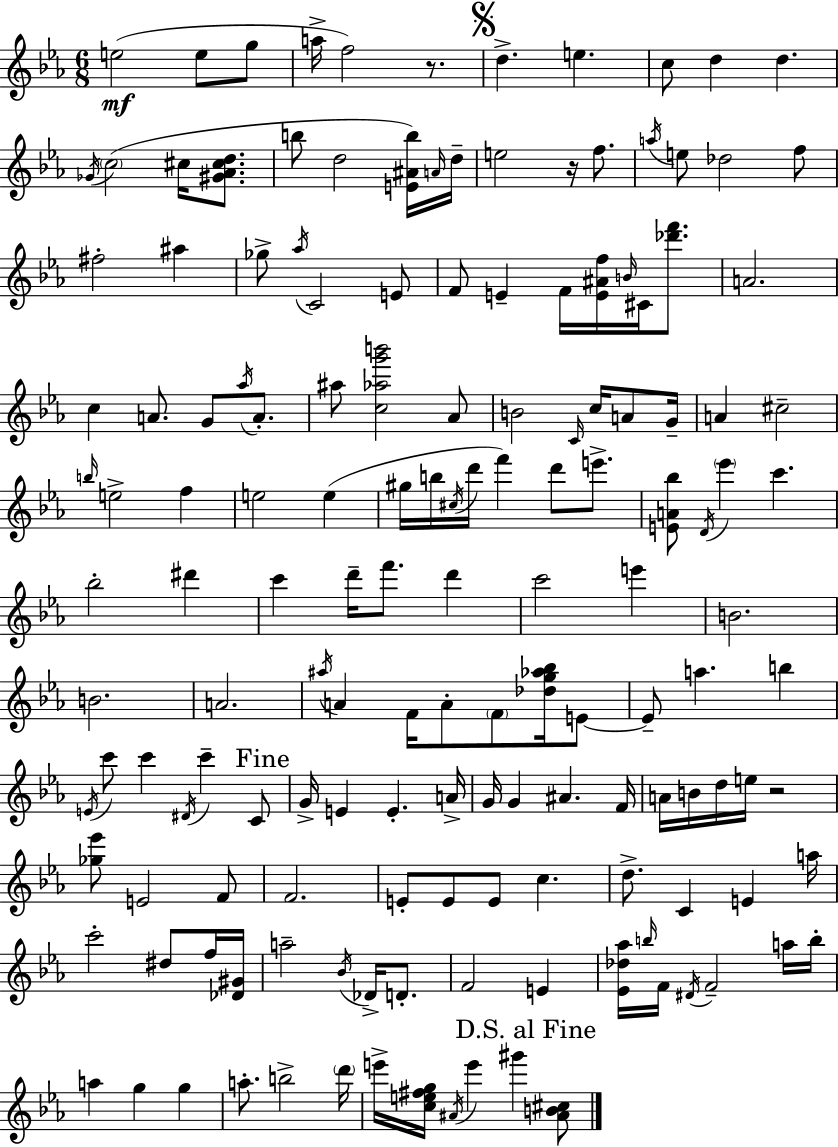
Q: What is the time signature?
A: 6/8